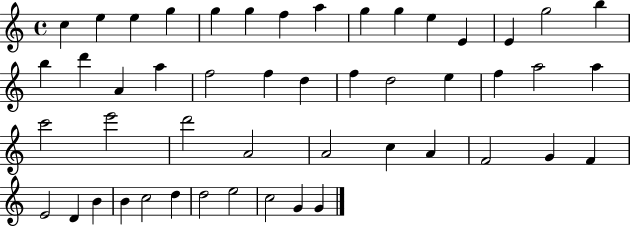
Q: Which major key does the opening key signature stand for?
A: C major